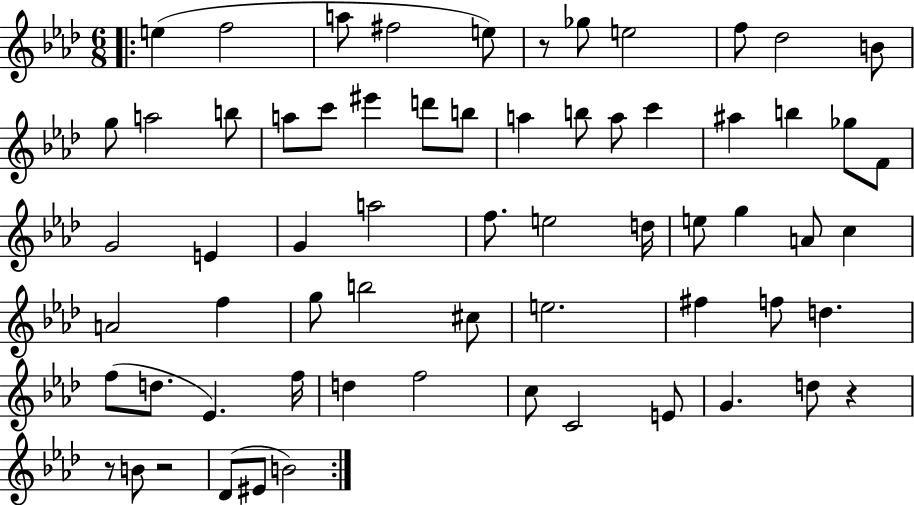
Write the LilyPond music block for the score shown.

{
  \clef treble
  \numericTimeSignature
  \time 6/8
  \key aes \major
  \repeat volta 2 { \bar ".|:" e''4( f''2 | a''8 fis''2 e''8) | r8 ges''8 e''2 | f''8 des''2 b'8 | \break g''8 a''2 b''8 | a''8 c'''8 eis'''4 d'''8 b''8 | a''4 b''8 a''8 c'''4 | ais''4 b''4 ges''8 f'8 | \break g'2 e'4 | g'4 a''2 | f''8. e''2 d''16 | e''8 g''4 a'8 c''4 | \break a'2 f''4 | g''8 b''2 cis''8 | e''2. | fis''4 f''8 d''4. | \break f''8( d''8. ees'4.) f''16 | d''4 f''2 | c''8 c'2 e'8 | g'4. d''8 r4 | \break r8 b'8 r2 | des'8( eis'8 b'2) | }
}